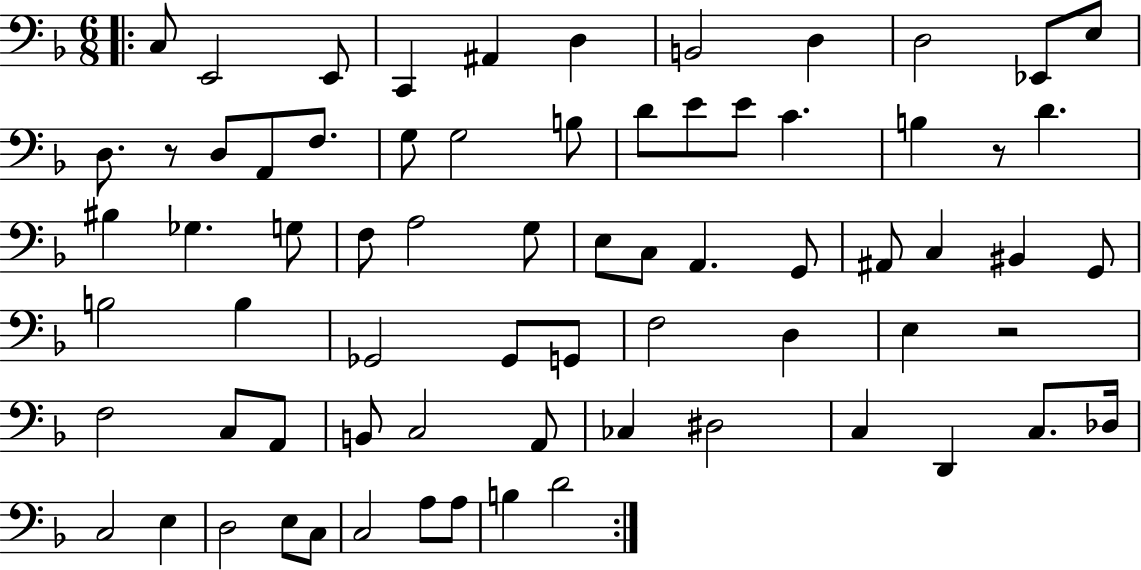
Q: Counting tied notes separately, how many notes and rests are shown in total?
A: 71